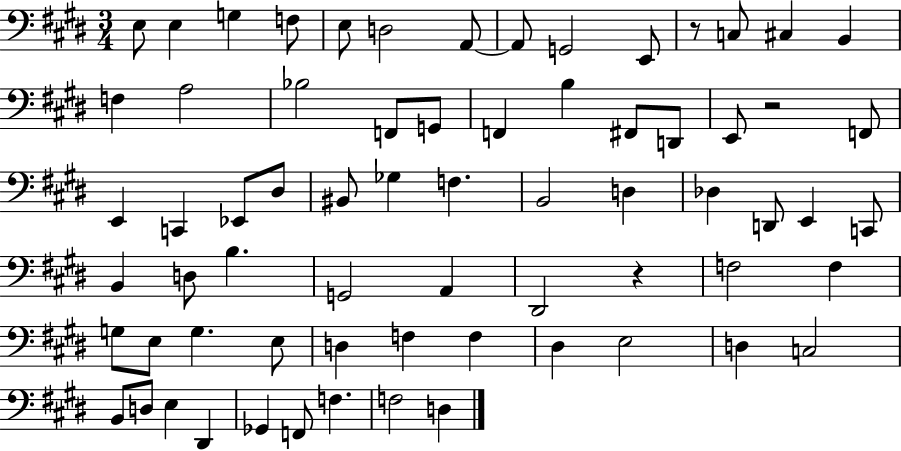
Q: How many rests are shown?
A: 3